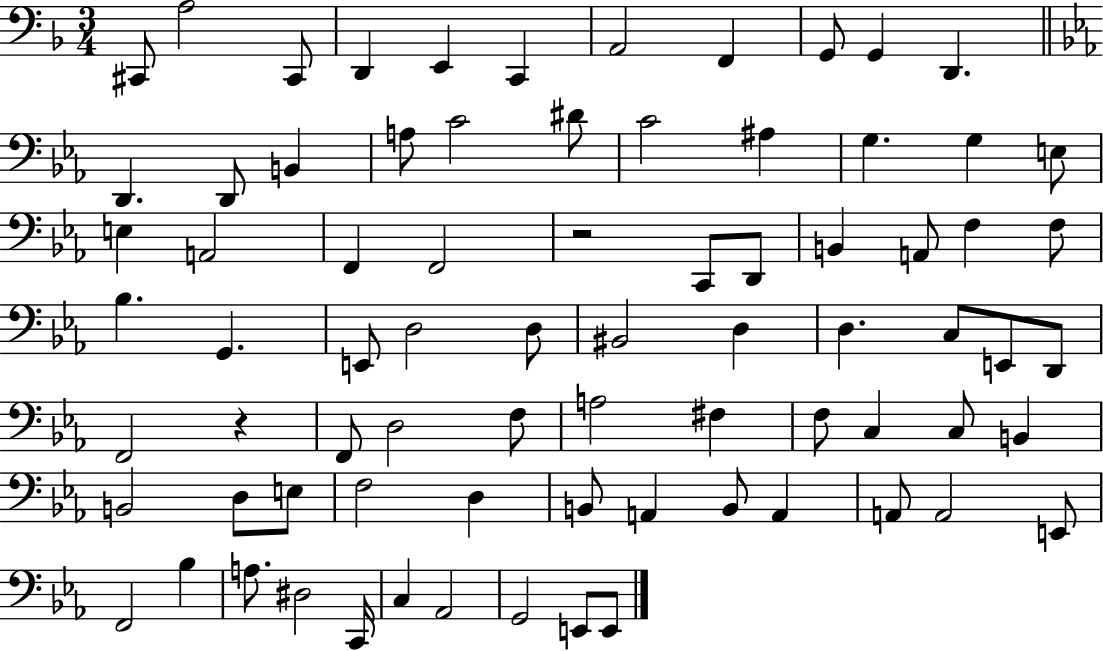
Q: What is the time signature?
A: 3/4